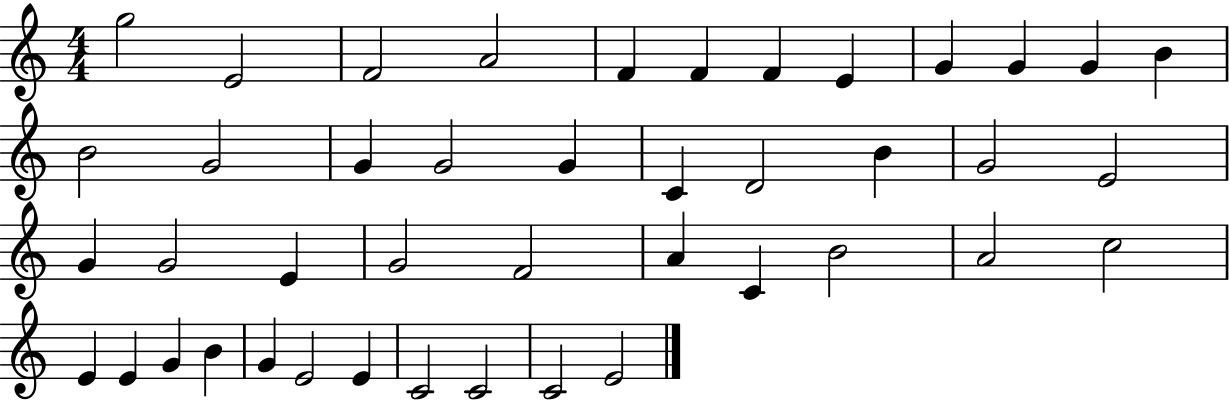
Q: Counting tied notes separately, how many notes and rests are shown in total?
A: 43